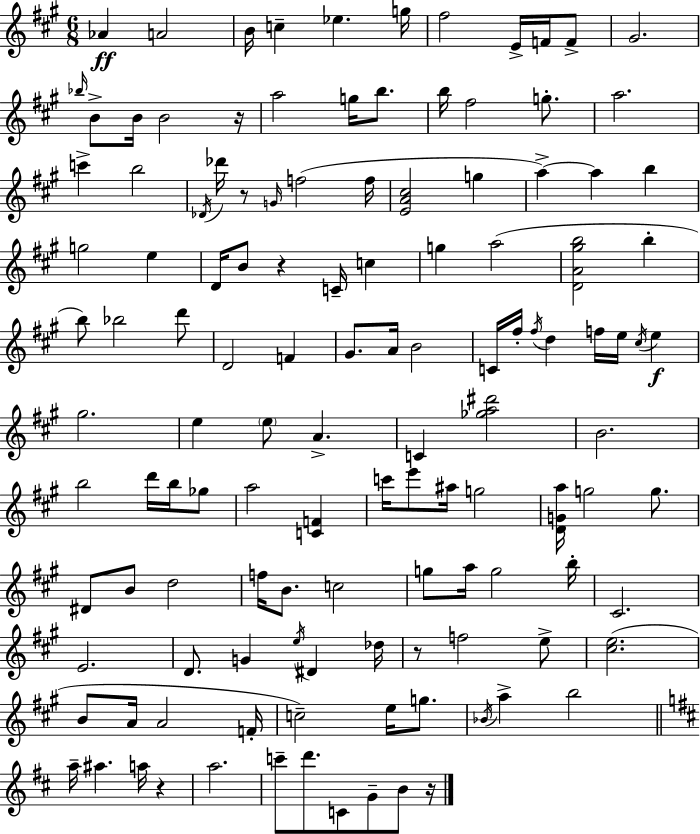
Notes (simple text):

Ab4/q A4/h B4/s C5/q Eb5/q. G5/s F#5/h E4/s F4/s F4/e G#4/h. {Bb5/s} B4/e B4/s B4/h R/s A5/h G5/s B5/e. B5/s F#5/h G5/e. A5/h. C6/q B5/h {Db4/s} Db6/s R/e {G4/s} F5/h F5/s [E4,A4,C#5]/h G5/q A5/q A5/q B5/q G5/h E5/q D4/s B4/e R/q C4/s C5/q G5/q A5/h [D4,A4,G#5,B5]/h B5/q B5/e Bb5/h D6/e D4/h F4/q G#4/e. A4/s B4/h C4/s F#5/s {F#5/s} D5/q F5/s E5/s {C#5/s} E5/q G#5/h. E5/q E5/e A4/q. C4/q [Gb5,A5,D#6]/h B4/h. B5/h D6/s B5/s Gb5/e A5/h [C4,F4]/q C6/s E6/e A#5/s G5/h [D4,G4,A5]/s G5/h G5/e. D#4/e B4/e D5/h F5/s B4/e. C5/h G5/e A5/s G5/h B5/s C#4/h. E4/h. D4/e. G4/q {E5/s} D#4/q Db5/s R/e F5/h E5/e [C#5,E5]/h. B4/e A4/s A4/h F4/s C5/h E5/s G5/e. {Bb4/s} A5/q B5/h A5/s A#5/q. A5/s R/q A5/h. C6/e D6/e. C4/e G4/e B4/e R/s